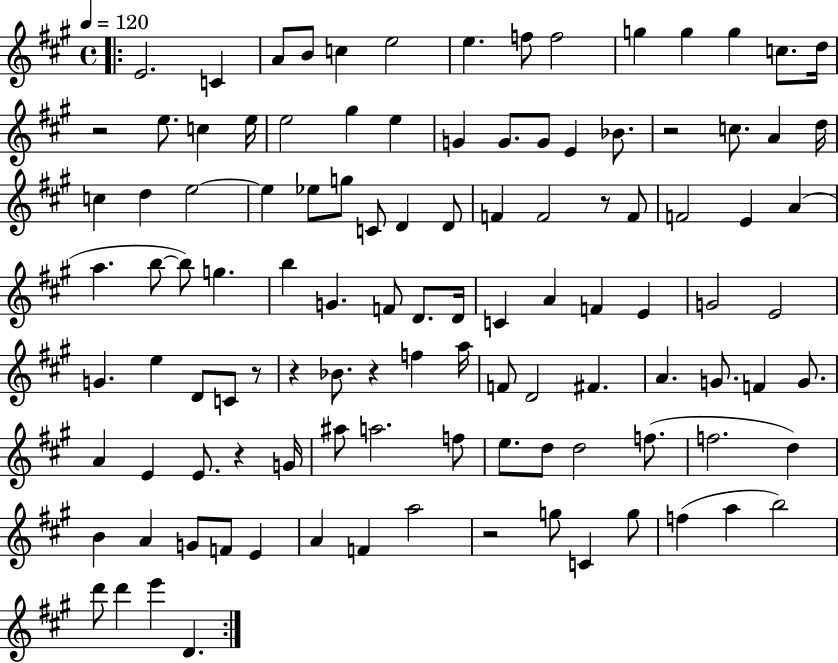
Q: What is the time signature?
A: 4/4